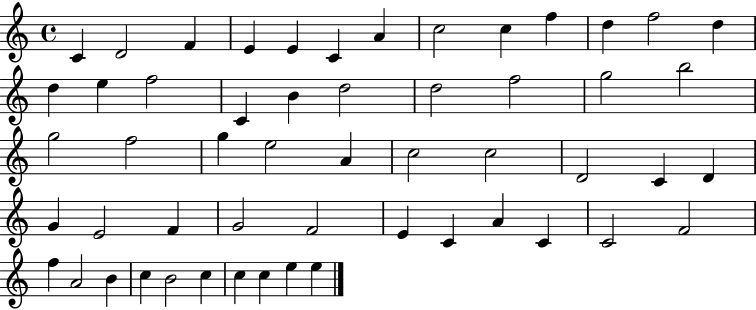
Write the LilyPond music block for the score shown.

{
  \clef treble
  \time 4/4
  \defaultTimeSignature
  \key c \major
  c'4 d'2 f'4 | e'4 e'4 c'4 a'4 | c''2 c''4 f''4 | d''4 f''2 d''4 | \break d''4 e''4 f''2 | c'4 b'4 d''2 | d''2 f''2 | g''2 b''2 | \break g''2 f''2 | g''4 e''2 a'4 | c''2 c''2 | d'2 c'4 d'4 | \break g'4 e'2 f'4 | g'2 f'2 | e'4 c'4 a'4 c'4 | c'2 f'2 | \break f''4 a'2 b'4 | c''4 b'2 c''4 | c''4 c''4 e''4 e''4 | \bar "|."
}